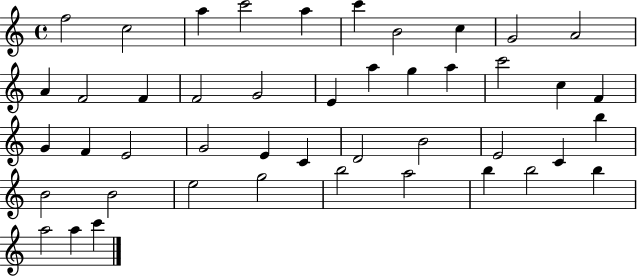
{
  \clef treble
  \time 4/4
  \defaultTimeSignature
  \key c \major
  f''2 c''2 | a''4 c'''2 a''4 | c'''4 b'2 c''4 | g'2 a'2 | \break a'4 f'2 f'4 | f'2 g'2 | e'4 a''4 g''4 a''4 | c'''2 c''4 f'4 | \break g'4 f'4 e'2 | g'2 e'4 c'4 | d'2 b'2 | e'2 c'4 b''4 | \break b'2 b'2 | e''2 g''2 | b''2 a''2 | b''4 b''2 b''4 | \break a''2 a''4 c'''4 | \bar "|."
}